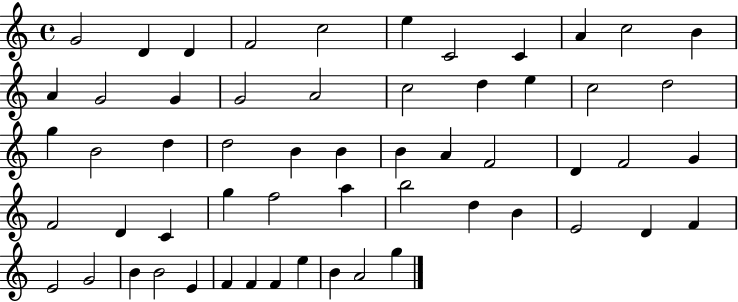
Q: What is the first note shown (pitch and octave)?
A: G4